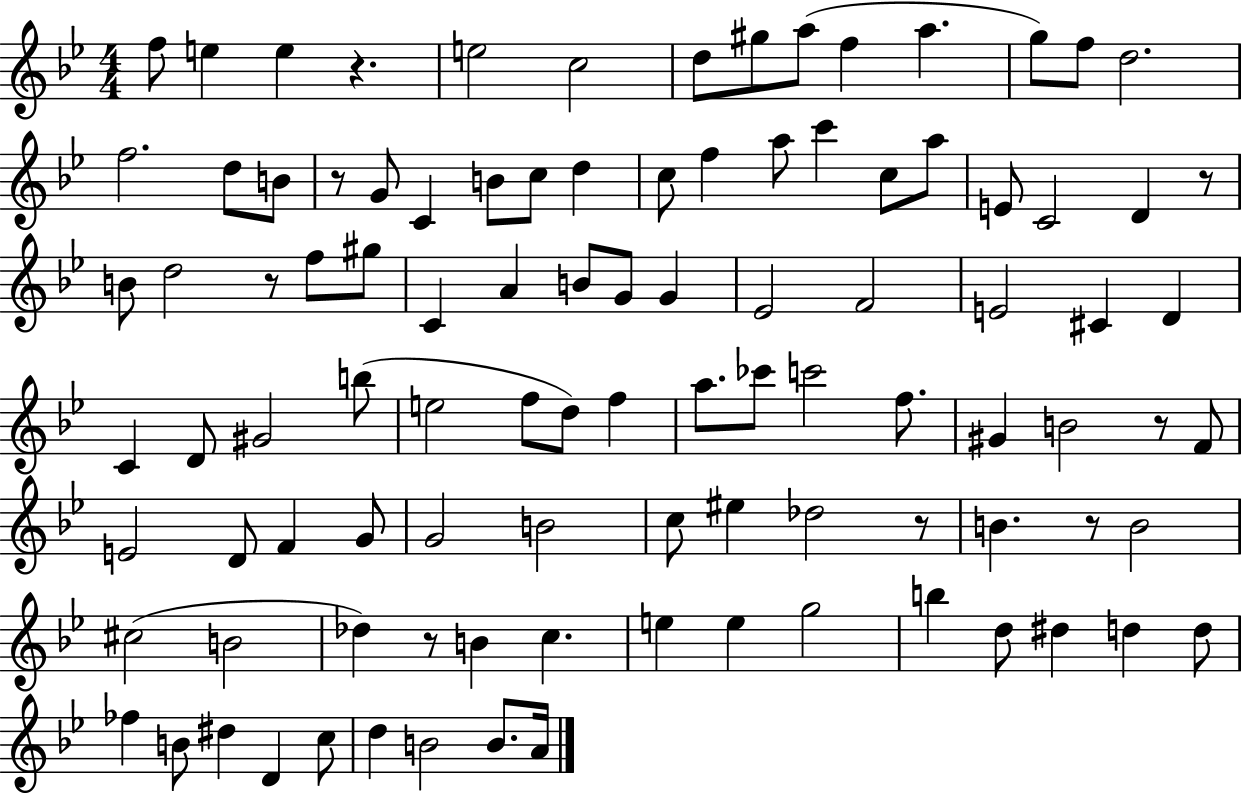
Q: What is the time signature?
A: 4/4